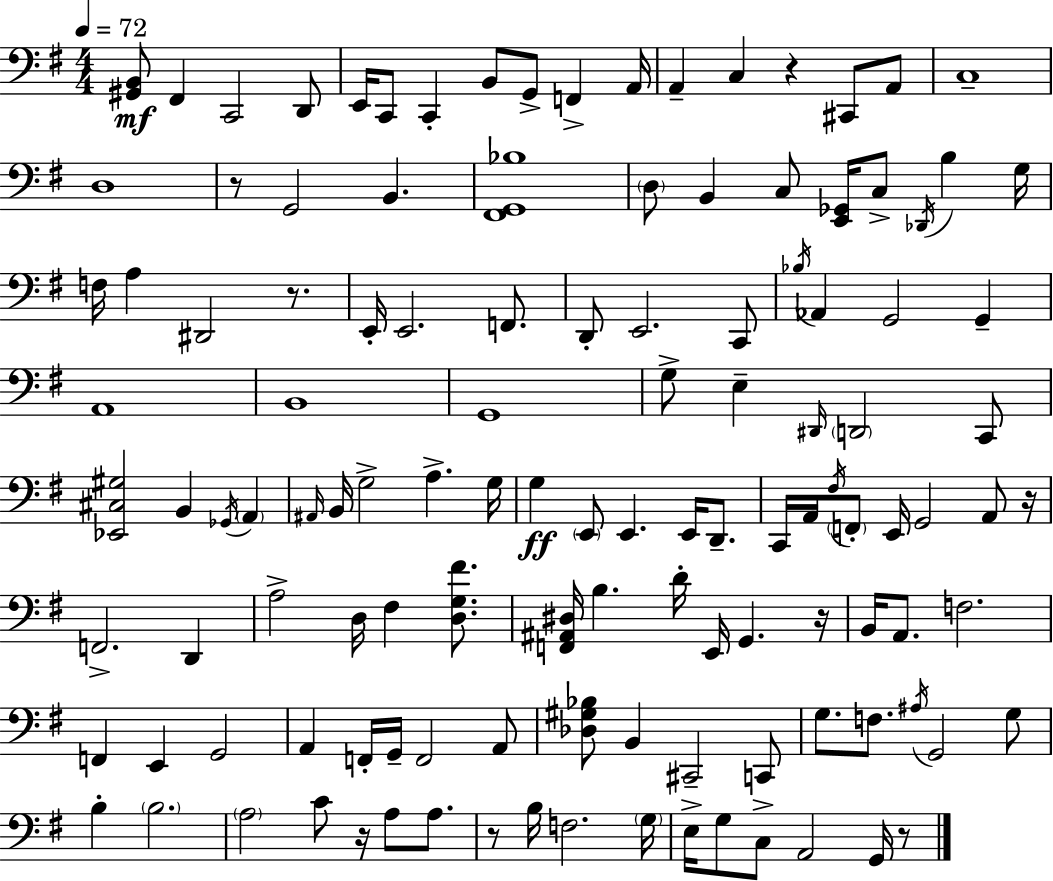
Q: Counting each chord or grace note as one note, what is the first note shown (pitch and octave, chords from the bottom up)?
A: [G#2,B2]